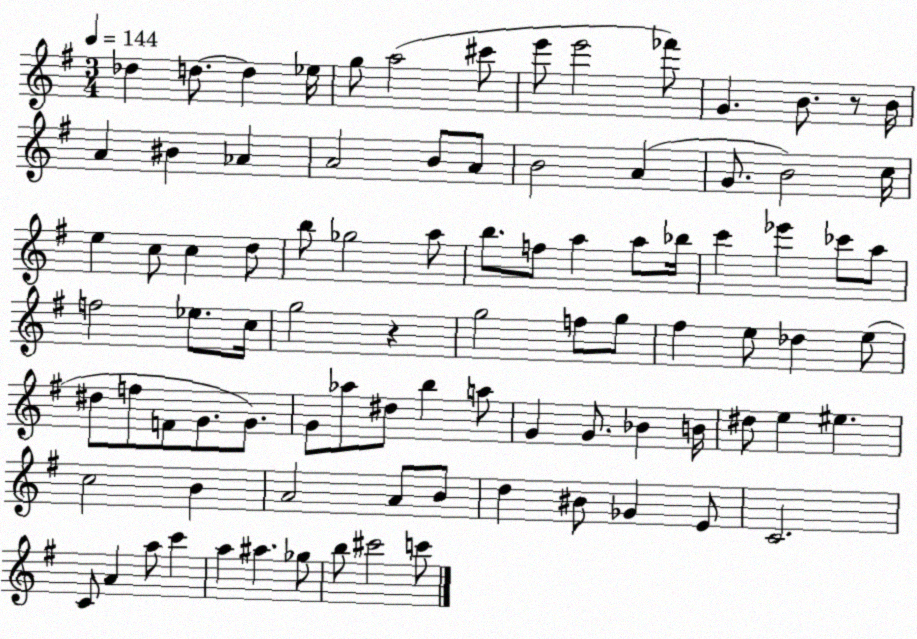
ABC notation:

X:1
T:
M:3/4
L:1/8
Q:1/4=144
K:G
_d2 =d3/2- =d2 _e/2 | g (a4 ^c' | e' e'4 _f') | G3 B3/2 z B/2 |
A2 ^B2 _A2 | A4 B A | B4 (A2 | G3/2 B4) c/2 |
e2 c c2 d | b _g4 a | b3/2 =f a2 a _b/2 | c'2 _e'2 _c' a |
=f4 _e3/2 c/2 | g4 z2 | g4 =f g | f2 e _d2 (e |
^d =f =F G3/2 G3/2) | G _a ^d b2 =a | G2 G3/2 _B2 =B/2 | ^d e2 ^e3 |
c4 B2 | A4 A B | d2 ^B _G2 E | C6 |
C A2 a c'2 | a2 ^a3 _g | b ^c'4 =c' |]